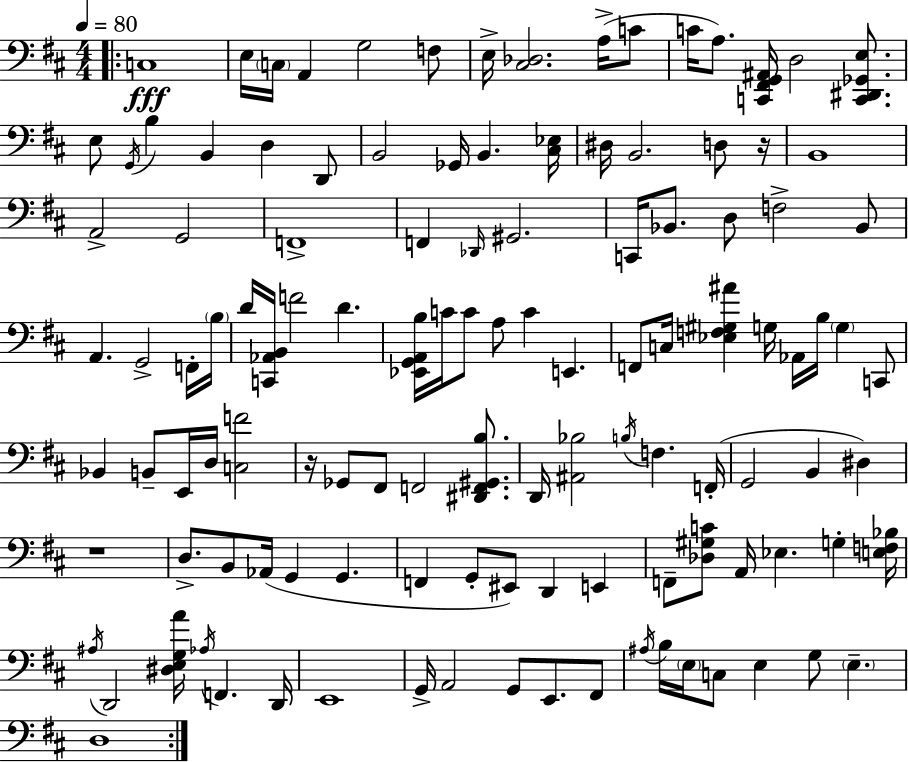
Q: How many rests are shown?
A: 3